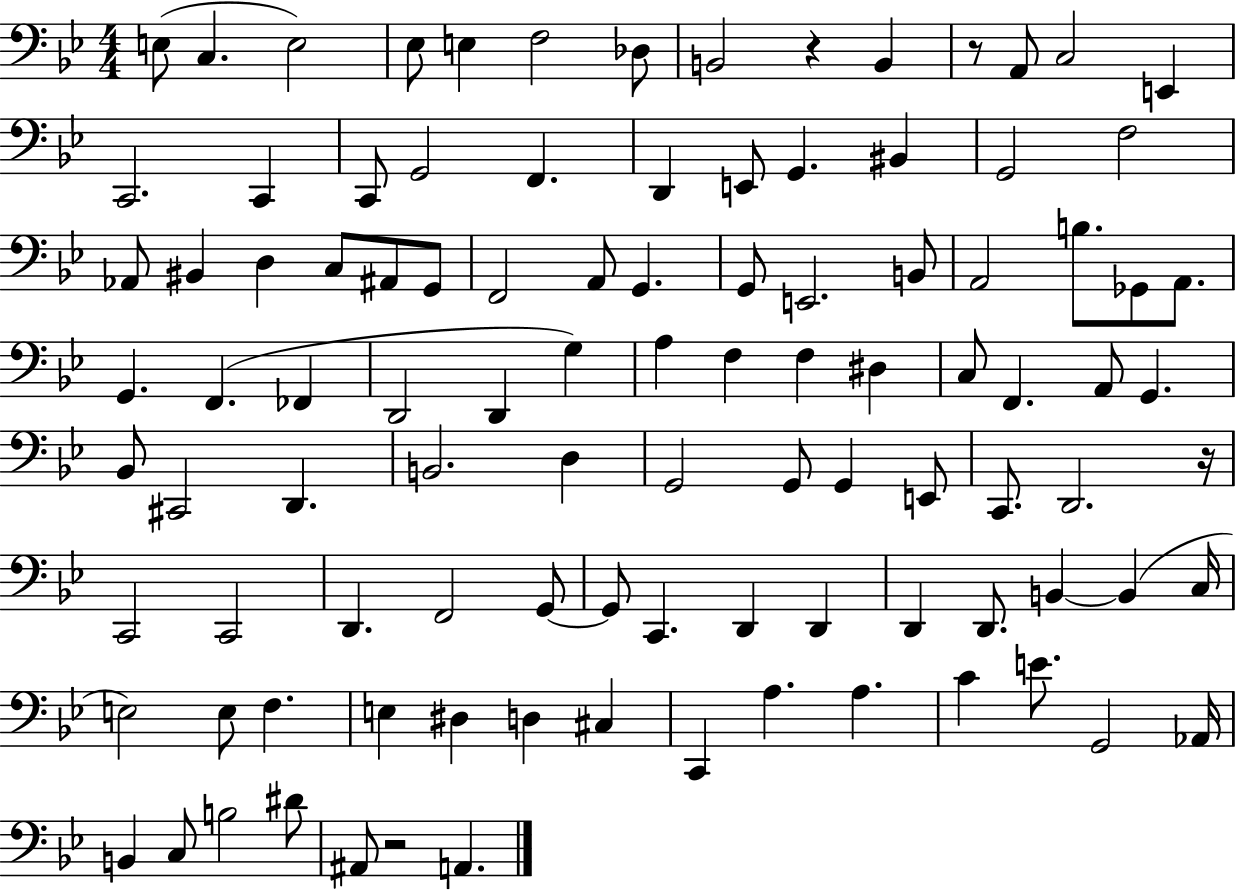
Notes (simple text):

E3/e C3/q. E3/h Eb3/e E3/q F3/h Db3/e B2/h R/q B2/q R/e A2/e C3/h E2/q C2/h. C2/q C2/e G2/h F2/q. D2/q E2/e G2/q. B#2/q G2/h F3/h Ab2/e B#2/q D3/q C3/e A#2/e G2/e F2/h A2/e G2/q. G2/e E2/h. B2/e A2/h B3/e. Gb2/e A2/e. G2/q. F2/q. Fb2/q D2/h D2/q G3/q A3/q F3/q F3/q D#3/q C3/e F2/q. A2/e G2/q. Bb2/e C#2/h D2/q. B2/h. D3/q G2/h G2/e G2/q E2/e C2/e. D2/h. R/s C2/h C2/h D2/q. F2/h G2/e G2/e C2/q. D2/q D2/q D2/q D2/e. B2/q B2/q C3/s E3/h E3/e F3/q. E3/q D#3/q D3/q C#3/q C2/q A3/q. A3/q. C4/q E4/e. G2/h Ab2/s B2/q C3/e B3/h D#4/e A#2/e R/h A2/q.